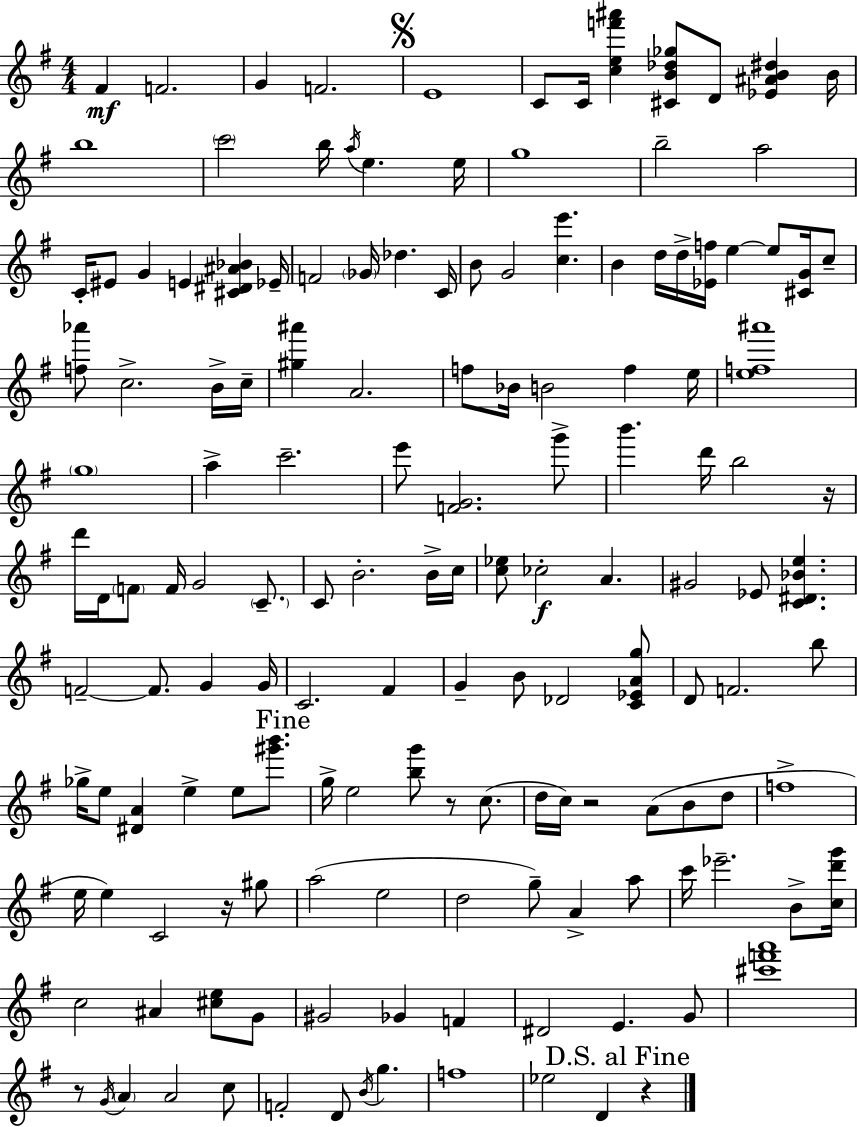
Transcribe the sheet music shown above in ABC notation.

X:1
T:
M:4/4
L:1/8
K:Em
!mf!F2 =F6 | G2 =F6 !segno!| E8 | C C/2 [ce=f'^a']2 [^CB_d_g] =D [_E^AB^d]2 B/2 |
b8 | c'4 b/2 {/a/2} e3 e/2 | g8 | !tenuto!b4 a4 |
.C/2 ^E G2 =E2 [^C^D^A_B]2 !tenuto!_E/2 | =F4 _G/2 _d3 C/2 | B G4 [ce']3 | B2 d/2 !accent!d/2 [_E=f]/2 =e2- =e [^CG]/2 !tenuto!=c |
[=f_a'] !accent!c6 !accent!B/2 !tenuto!c/2 | [^g^a']2 =A6 | =f _B/2 =B4 =f2 e/2 | [e=f^a']8 |
g8 | !accent!a2 !tenuto!c'6 | e' [=FG]6 !accent!g' | b'3 d'/2 b4 z/2 |
d'/2 D/2 =F =F/2 G4 !tenuto!C3/2 | C .B6 !accent!B/2 c/2 | [c_e] !f!._c4 A3 | ^G4 _E [C^D_B=e]3 |
!tenuto!=F4- =F3/2 G2 G/2 | C6 F2 | !tenuto!G2 B _D4 [C_EAg] | D =F6 b |
!accent!_g/2 e [^DA]2 !accent!e2 e [^g'b']3/2 "^Fine"| !accent!g/2 e4 [bg'] z (c3/2 | d/2 c/2) z4 (A B d | !accent!=f8 |
e/2 e2) C4 z/2 ^g | (a4 e4 | d4 !tenuto!g) !accent!A2 a | c'/2 !tenuto!_e'6 !accent!B [cd'g']/2 |
c4 ^A2 [^ce] G | ^G4 _G2 =F2 | ^D4 E3 G | [^c'=f'a']8 |
z {/G/2} A2 A4 c | .=F4 D {/B/2} g3 | =f8 | _e4 D2 z2 "^D.S. al Fine"|]